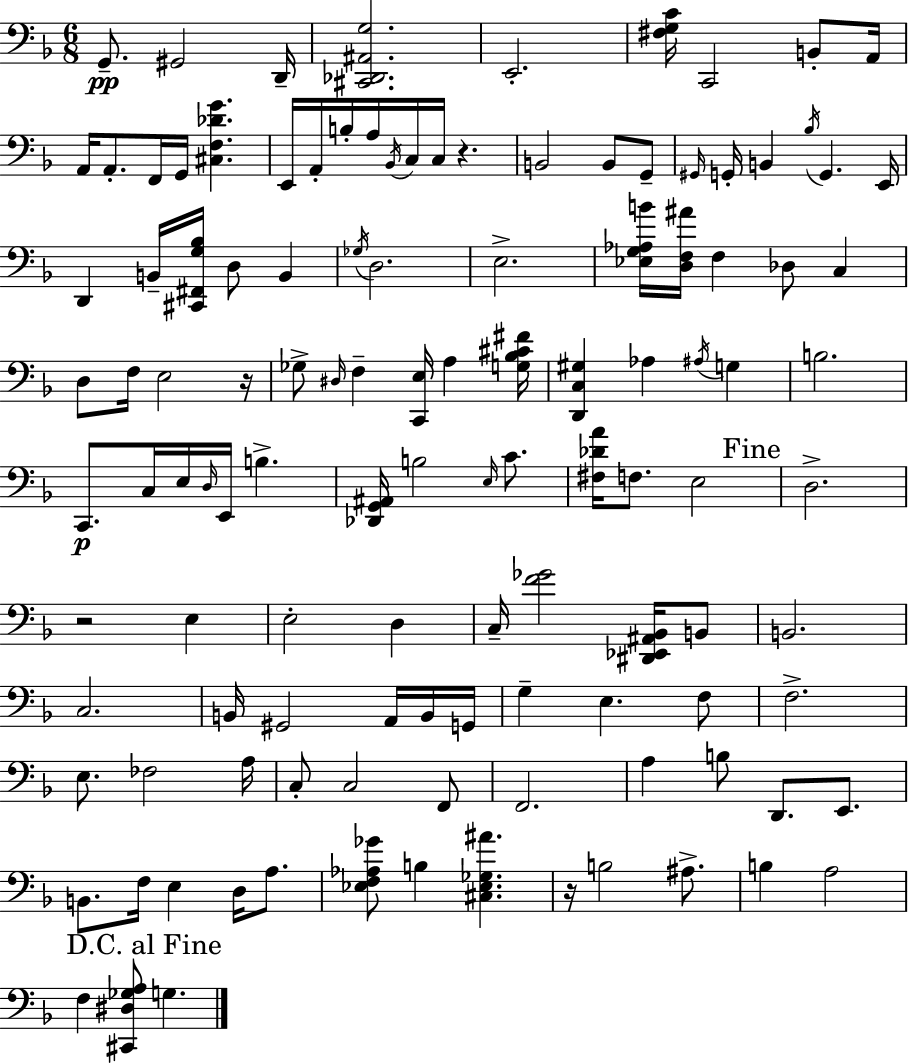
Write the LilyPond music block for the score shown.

{
  \clef bass
  \numericTimeSignature
  \time 6/8
  \key f \major
  g,8.--\pp gis,2 d,16-- | <cis, des, ais, g>2. | e,2.-. | <fis g c'>16 c,2 b,8-. a,16 | \break a,16 a,8.-. f,16 g,16 <cis f des' g'>4. | e,16 a,16-. b16-. a16 \acciaccatura { bes,16 } c16 c16 r4. | b,2 b,8 g,8-- | \grace { gis,16 } g,16-. b,4 \acciaccatura { bes16 } g,4. e,16 | \break d,4 b,16-- <cis, fis, g bes>16 d8 b,4 | \acciaccatura { ges16 } d2. | e2.-> | <ees g aes b'>16 <d f ais'>16 f4 des8 c4 | \break d8 f16 e2 r16 | ges8-> \grace { dis16 } f4-- <c, e>16 a4 <g bes cis' fis'>16 | <d, c gis>4 aes4 \acciaccatura { ais16 } g4 | b2. | \break c,8.\p c16 e16 \grace { d16 } e,16 b4.-> | <des, g, ais,>16 b2 \grace { e16 } c'8. | <fis des' a'>16 f8. e2 | \once \override Score.RehearsalMark.break-visibility = #begin-of-line-invisible \once \override Score.RehearsalMark.self-alignment-X = #RIGHT \mark "Fine" d2.-> | \break r2 e4 | e2-. d4 | c16-- <f' ges'>2 <dis, ees, ais, bes,>16 b,8 | b,2. | \break c2. | b,16 gis,2 a,16 b,16 g,16 | g4-- e4. f8 | f2.-> | \break e8. fes2 a16 | c8-. c2 f,8 | f,2. | a4 b8 d,8. e,8. | \break b,8. f16 e4 d16 a8. | <ees f aes ges'>8 b4 <cis ees ges ais'>4. | r16 b2 ais8.-> | b4 a2 | \break f4 <cis, dis ges a>8 g4. | \once \override Score.RehearsalMark.break-visibility = #begin-of-line-invisible \once \override Score.RehearsalMark.self-alignment-X = #RIGHT \mark "D.C. al Fine" \bar "|."
}